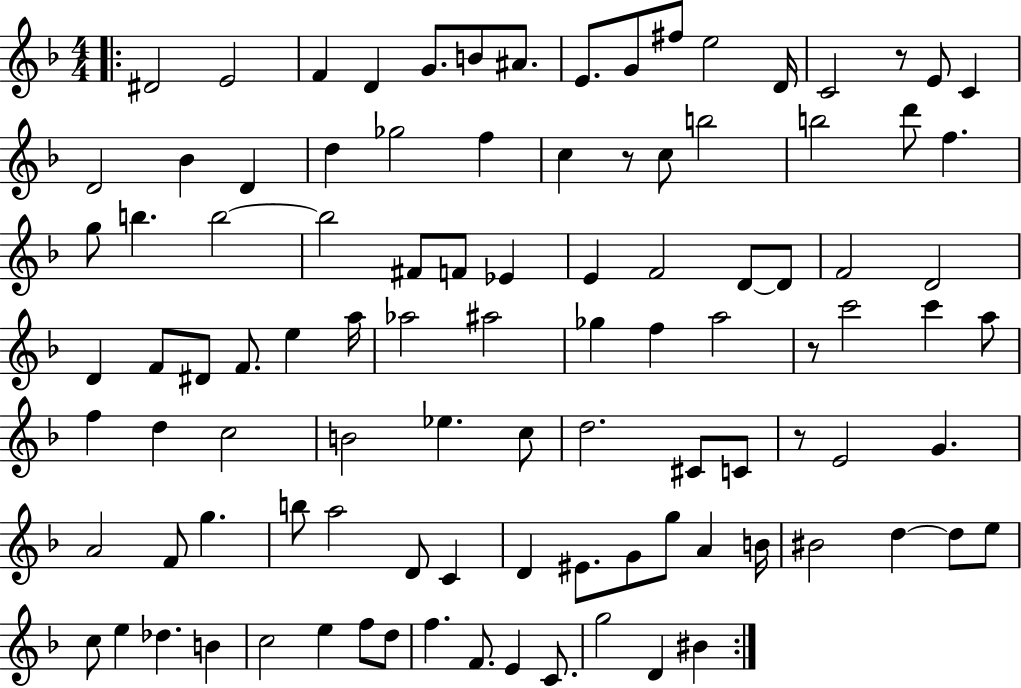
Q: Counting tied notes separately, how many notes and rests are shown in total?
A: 101